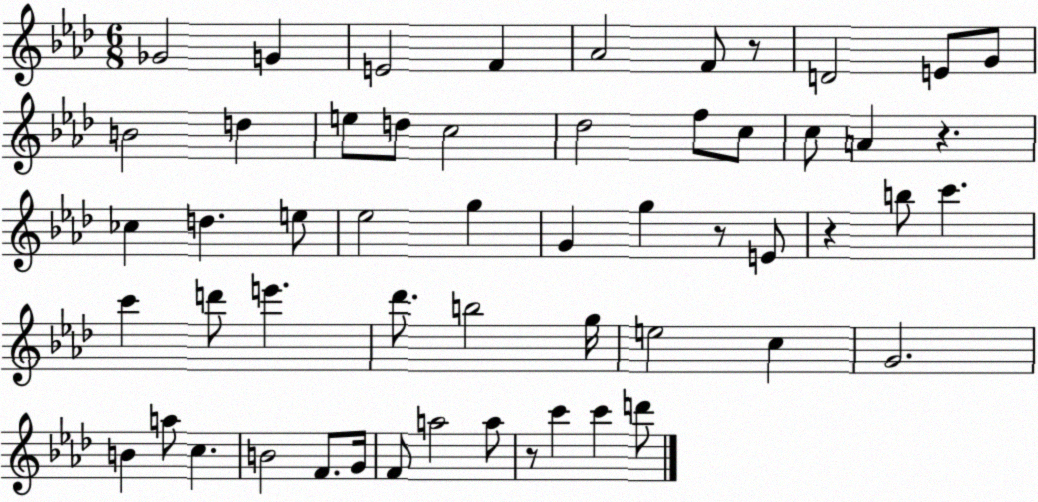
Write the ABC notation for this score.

X:1
T:
M:6/8
L:1/8
K:Ab
_G4 =G2 | =E4 F2 | A4 F z | =D4 =E G |
=B4 =d2 | =e =d c4 | d4 f c | c =A2 z3 |
_c2 =d3 =e | e4 g2 | G2 g2 z =E | z2 =b c'3 |
c'2 =d' =e'3 | d'3/2 =b4 g/2 | =e4 c2 | G6 |
=B2 =a c3 | =B4 F3/2 G/2 | F =a4 =a | z c'2 c'2 =d' |]